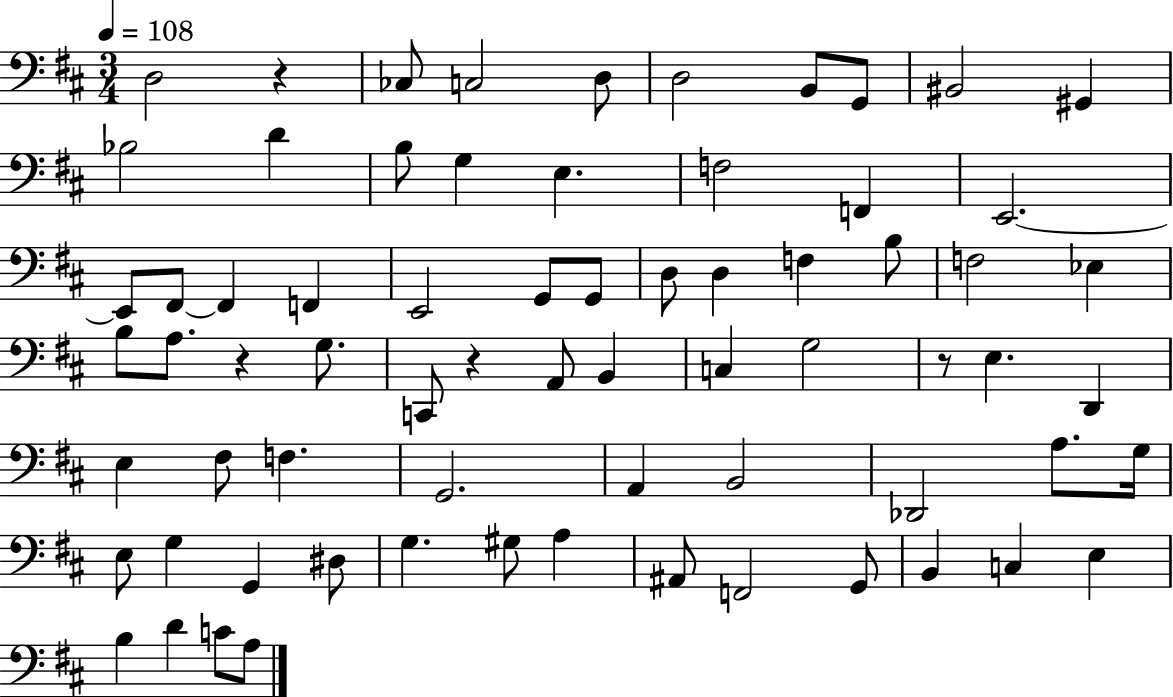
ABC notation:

X:1
T:
M:3/4
L:1/8
Q:1/4=108
K:D clef=bass
D,4 z2 | _C, =C,4 D, | D,4 B,, G,, | ^B,,4 ^G,,2 |
_B,4 D2 | B, G,2 E,3 | =F,4 =F,,2 | E,,6- |
E,, F,,- F,,2 =F,,2 | E,,4 G,, G,, | D, D,2 =F,2 B, | =F,4 _E,2 |
B, A,3/2 z2 G,3/2 | =C,, z2 A,, B,,2 | =C,2 G,4 | z E,3 D,,2 |
E,2 F, =F,3 | G,,6 | A,,2 B,,4 | _D,,4 A,3/2 G,/2 |
E, G,2 G,,2 ^D, | G,3 ^G, A,2 | ^A,, =F,,4 G,, | B,,2 =C,2 E,2 |
B,2 D2 =C A, |]